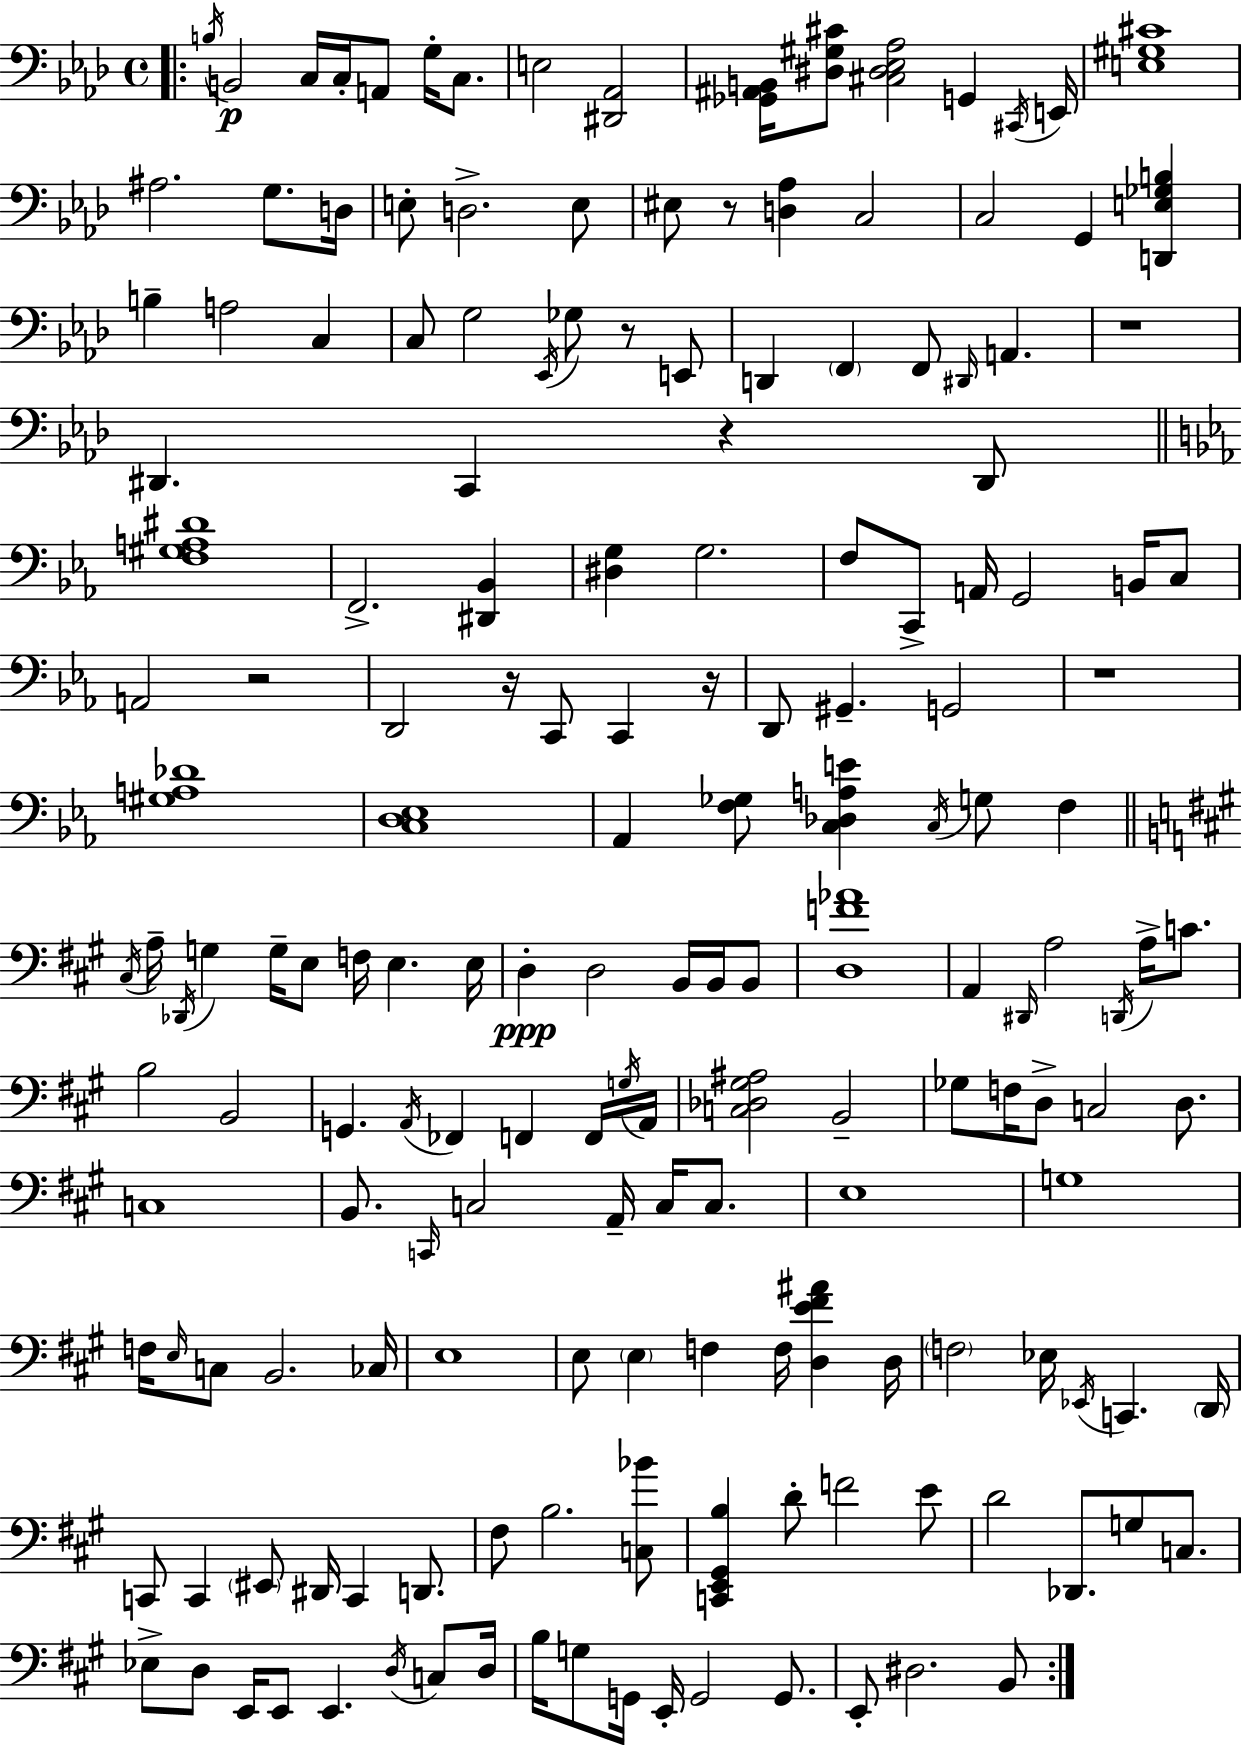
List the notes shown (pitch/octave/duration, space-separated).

{B3/s} B2/h C3/s C3/s A2/e G3/s C3/e. E3/h [D#2,Ab2]/h [Gb2,A#2,B2]/s [D#3,G#3,C#4]/e [C#3,D#3,Eb3,Ab3]/h G2/q {C#2/s} E2/s [E3,G#3,C#4]/w A#3/h. G3/e. D3/s E3/e D3/h. E3/e E#3/e R/e [D3,Ab3]/q C3/h C3/h G2/q [D2,E3,Gb3,B3]/q B3/q A3/h C3/q C3/e G3/h {Eb2/s} Gb3/e R/e E2/e D2/q F2/q F2/e {D#2/s} A2/q. R/w D#2/q. C2/q R/q D#2/e [F3,G#3,A3,D#4]/w F2/h. [D#2,Bb2]/q [D#3,G3]/q G3/h. F3/e C2/e A2/s G2/h B2/s C3/e A2/h R/h D2/h R/s C2/e C2/q R/s D2/e G#2/q. G2/h R/w [G#3,A3,Db4]/w [C3,D3,Eb3]/w Ab2/q [F3,Gb3]/e [C3,Db3,A3,E4]/q {C3/s} G3/e F3/q {C#3/s} A3/s {Db2/s} G3/q G3/s E3/e F3/s E3/q. E3/s D3/q D3/h B2/s B2/s B2/e [D3,F4,Ab4]/w A2/q {D#2/s} A3/h {D2/s} A3/s C4/e. B3/h B2/h G2/q. {A2/s} Fb2/q F2/q F2/s {G3/s} A2/s [C3,Db3,G#3,A#3]/h B2/h Gb3/e F3/s D3/e C3/h D3/e. C3/w B2/e. {C2/s} C3/h A2/s C3/s C3/e. E3/w G3/w F3/s {E3/s} C3/e B2/h. Cb3/s E3/w E3/e E3/q F3/q F3/s [D3,E4,F#4,A#4]/q D3/s F3/h Eb3/s {Eb2/s} C2/q. D2/s C2/e C2/q E#2/e D#2/s C2/q D2/e. F#3/e B3/h. [C3,Bb4]/e [C2,E2,G#2,B3]/q D4/e F4/h E4/e D4/h Db2/e. G3/e C3/e. Eb3/e D3/e E2/s E2/e E2/q. {D3/s} C3/e D3/s B3/s G3/e G2/s E2/s G2/h G2/e. E2/e D#3/h. B2/e